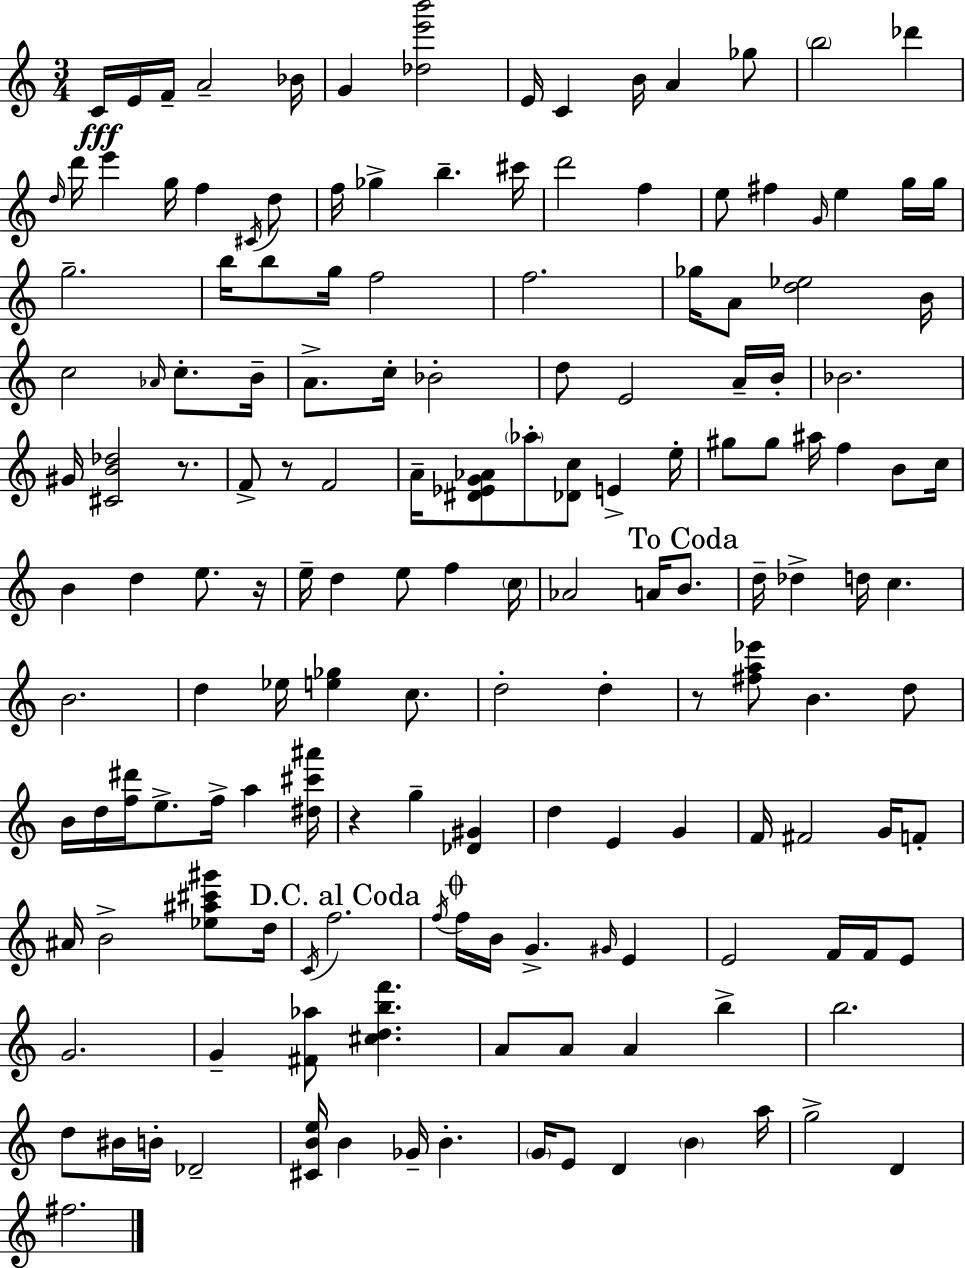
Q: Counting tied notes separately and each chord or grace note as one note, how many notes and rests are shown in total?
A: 158